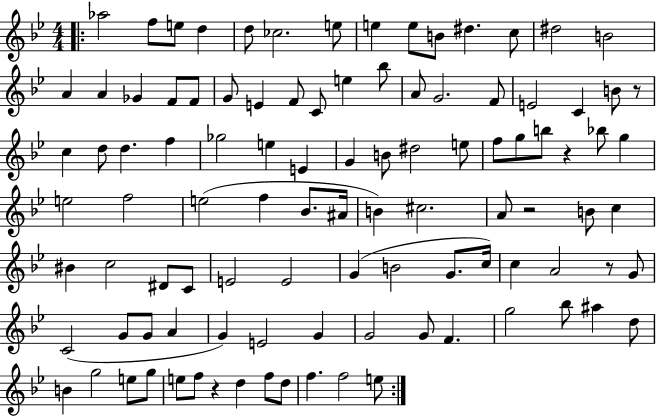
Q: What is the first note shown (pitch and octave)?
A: Ab5